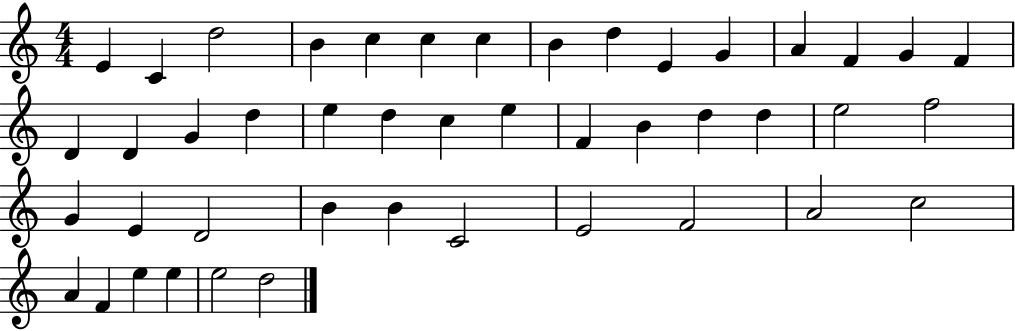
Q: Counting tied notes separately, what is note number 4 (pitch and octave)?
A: B4